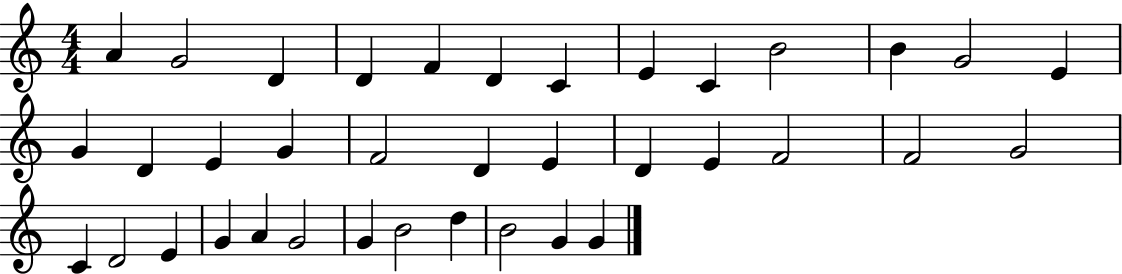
{
  \clef treble
  \numericTimeSignature
  \time 4/4
  \key c \major
  a'4 g'2 d'4 | d'4 f'4 d'4 c'4 | e'4 c'4 b'2 | b'4 g'2 e'4 | \break g'4 d'4 e'4 g'4 | f'2 d'4 e'4 | d'4 e'4 f'2 | f'2 g'2 | \break c'4 d'2 e'4 | g'4 a'4 g'2 | g'4 b'2 d''4 | b'2 g'4 g'4 | \break \bar "|."
}